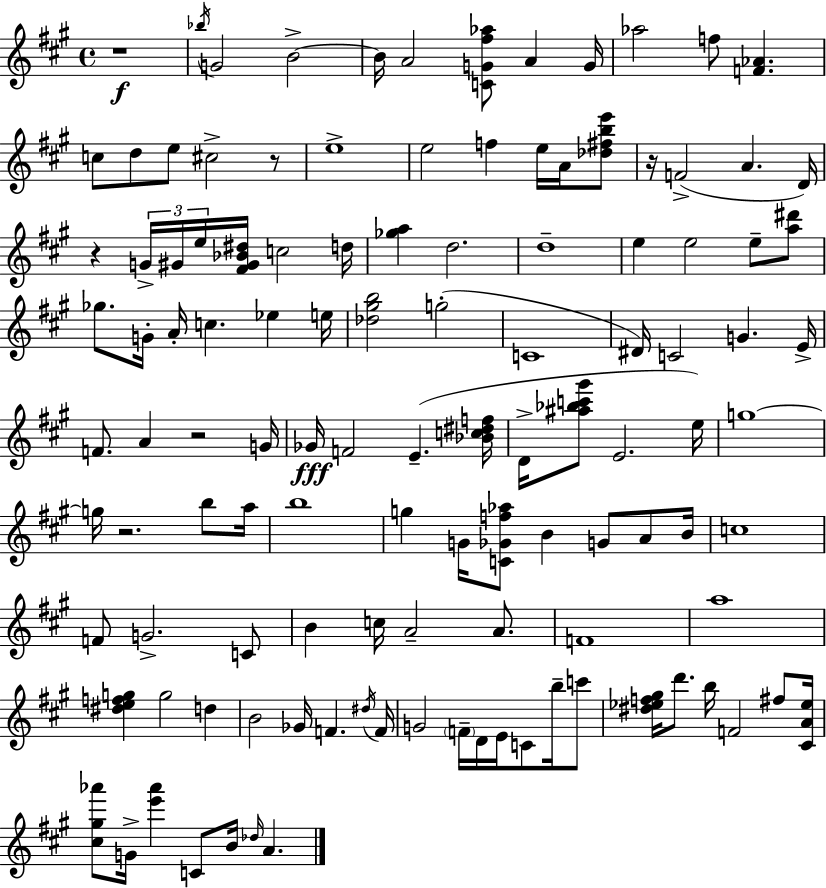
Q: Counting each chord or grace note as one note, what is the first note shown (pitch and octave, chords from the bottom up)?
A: Bb5